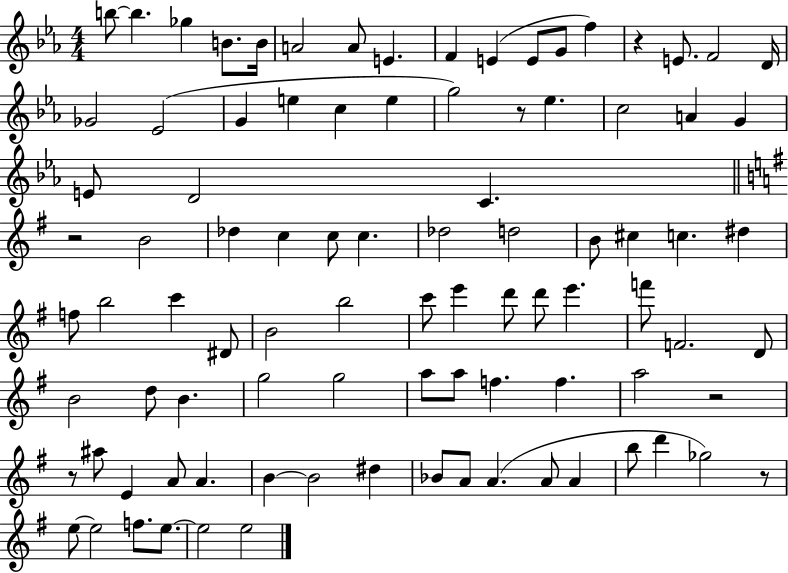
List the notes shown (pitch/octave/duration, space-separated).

B5/e B5/q. Gb5/q B4/e. B4/s A4/h A4/e E4/q. F4/q E4/q E4/e G4/e F5/q R/q E4/e. F4/h D4/s Gb4/h Eb4/h G4/q E5/q C5/q E5/q G5/h R/e Eb5/q. C5/h A4/q G4/q E4/e D4/h C4/q. R/h B4/h Db5/q C5/q C5/e C5/q. Db5/h D5/h B4/e C#5/q C5/q. D#5/q F5/e B5/h C6/q D#4/e B4/h B5/h C6/e E6/q D6/e D6/e E6/q. F6/e F4/h. D4/e B4/h D5/e B4/q. G5/h G5/h A5/e A5/e F5/q. F5/q. A5/h R/h R/e A#5/e E4/q A4/e A4/q. B4/q B4/h D#5/q Bb4/e A4/e A4/q. A4/e A4/q B5/e D6/q Gb5/h R/e E5/e E5/h F5/e. E5/e. E5/h E5/h